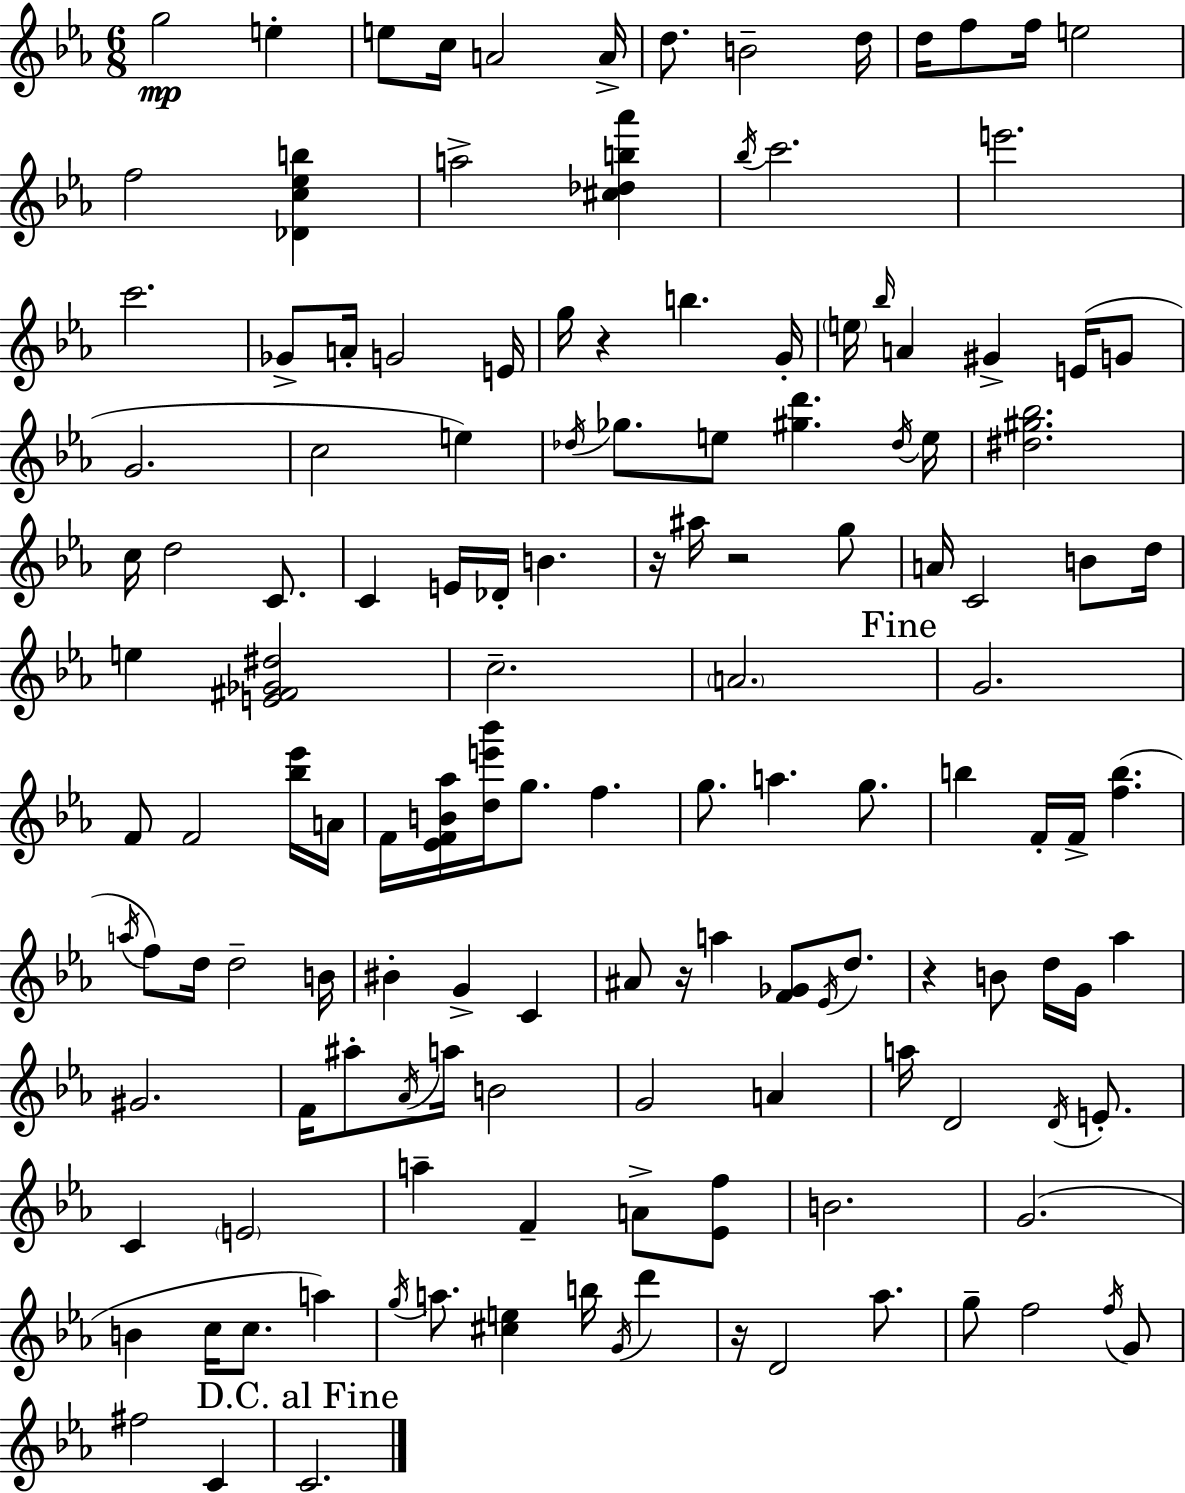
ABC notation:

X:1
T:
M:6/8
L:1/8
K:Cm
!mp!g4 .=e2 | =e c/2 =A4 !accent!=A/2 | d3/2 !tenuto!=B4 d/2 | d/2 f f/2 =e4 |
f4 [_Dce=b]2 | !accent!=a4 [^c_d=b_a']2 | {/b/2} c'6 | =e'6 |
c'6 | !accent!_G .=A/2 =G4 =E/2 | g/2 z2 =b3 .G/2 | =e/2 {b/2} =A2 !accent!^G2 (=E/2 =G |
G6 | c4 =e2) | {/_d/2} _g3/2 =e [^g=d']3 {/_d/2} =e/2 | [^d^gb]6 |
c/2 d4 C3/2 | C2 =E/2 ._D/2 =B3 | z/2 ^a/2 z4 g | =A/2 C4 =B d/2 |
=e2 [=E^F_G^d]4 | !tenuto!c6 | =A6 "^Fine"| G6 |
F F4 [be']/2 =A/2 | F/2 [EF=Ba]/2 [d=e'_b']/2 g3/2 f3 | g3/2 =a3 g3/2 | =b2 .F/2 !accent!F/2 ([f=b]3 |
{/=a/2} f) d/2 !tenuto!d4 =B/2 | .^B2 !accent!G2 C2 | ^A z/2 =a2 [F_G] {/E/2} d3/2 | z2 =B d/2 G/2 a2 |
^G6 | F/2 .^a {/_A/2} =a/2 =B4 | G4 =A2 | =a/2 D4 {/D/2} .=E3/2 |
C2 =E4 | !tenuto!=a2 !tenuto!F2 !accent!=A [Ef] | =B6 | (G6 |
=B2 c/2 c3/2 =a2) | {/g/2} =a3/2 [^c=e]2 =b/2 {/G/2} d'2 | z/2 D4 a3/2 | !tenuto!g f4 {/f/2} G |
^f4 C2 | C6 "^D.C. al Fine"|]